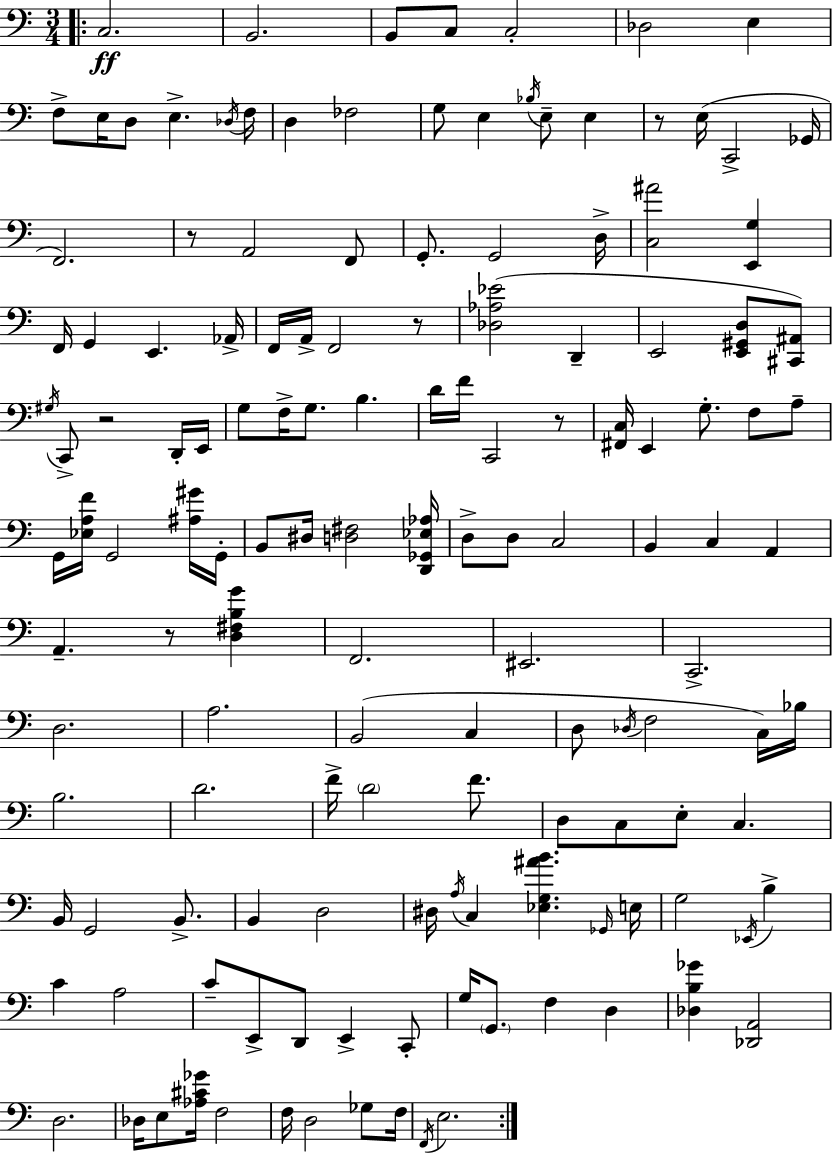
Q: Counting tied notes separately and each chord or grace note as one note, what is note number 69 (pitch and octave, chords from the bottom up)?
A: D3